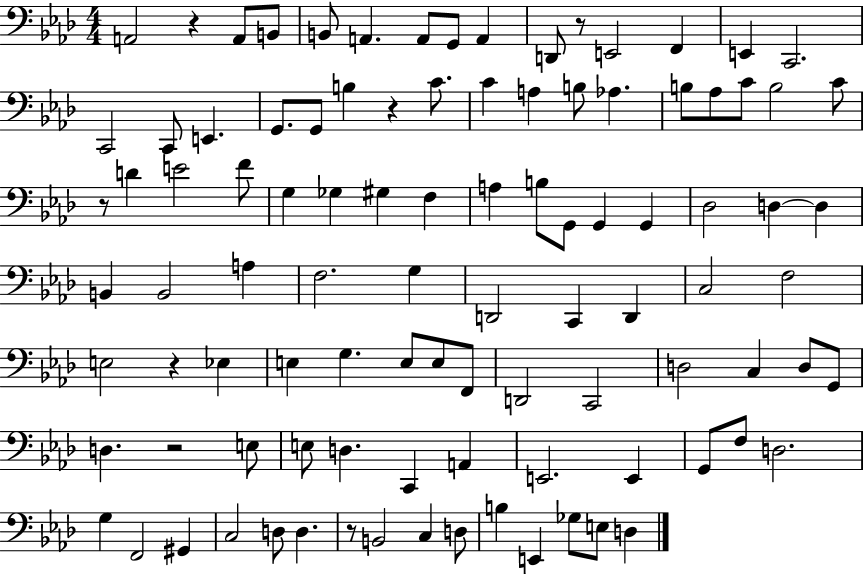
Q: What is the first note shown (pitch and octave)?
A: A2